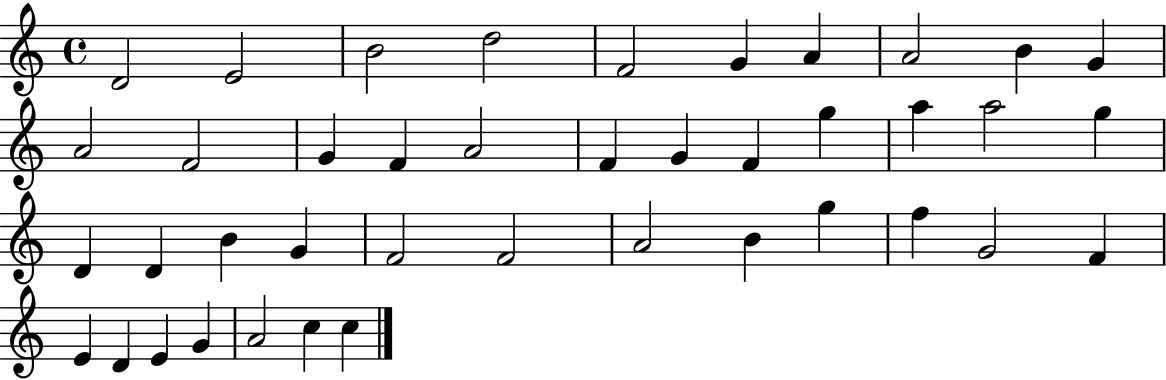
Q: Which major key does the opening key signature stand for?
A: C major